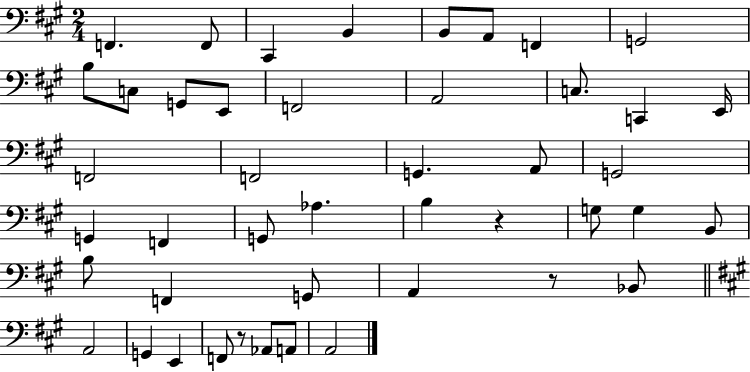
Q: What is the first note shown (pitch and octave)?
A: F2